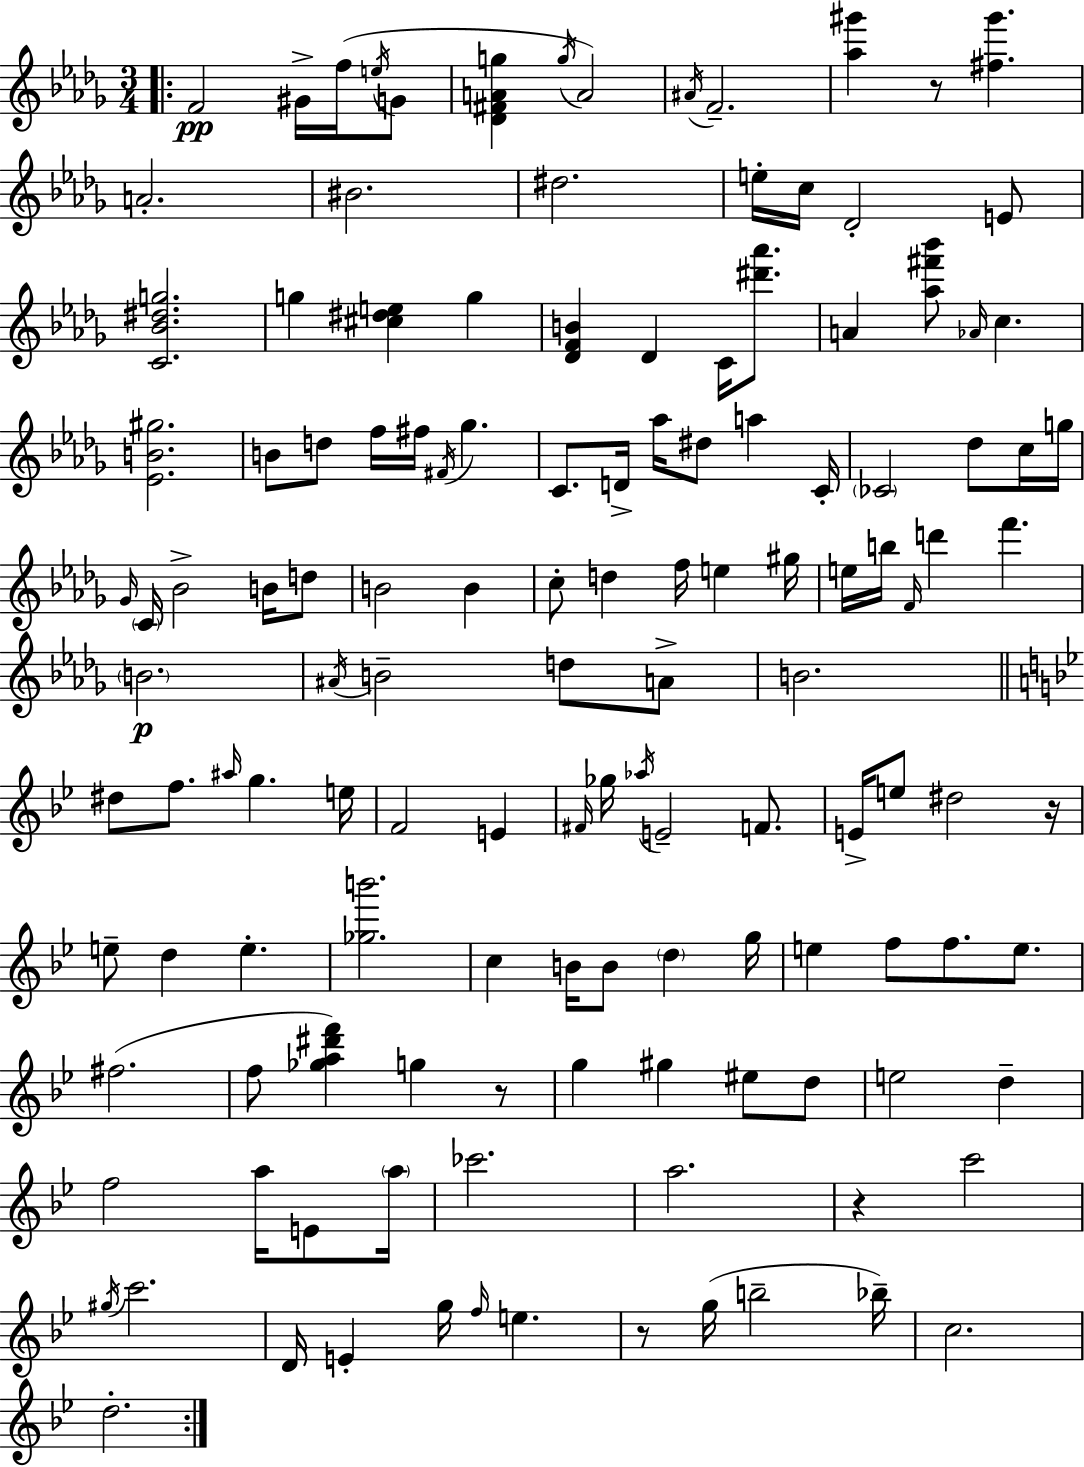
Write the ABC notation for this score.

X:1
T:
M:3/4
L:1/8
K:Bbm
|: !pp!F4 !accent!^G/2 (f/2 {/=e/2} =G | [D^F=A=g]2 {/=g/2} =A4) | {/^A/2} !tenuto!F6 | [a^g']2 z [^f^g']3 |
.=A6 | ^B6 | ^d6 | .=e/2 c/2 .D4 =E |
[CB^d=g]6 | =g2 [^c^d=e]2 =g2 | [DF=B]2 D2 C/2 [^d'a']3/2 | =A2 [_a^f'b'] {_A/2} c3 |
[E=B^g]6 | =B =d f/2 ^f/2 {/^F/2} g3 | C3/2 !accent!=D/2 a/2 ^d =a2 .C/2 | _C4 d =c/2 =g/2 |
{G/2} C/2 !accent!B4 =B/2 =d | =B4 =B2 | .c =d2 f/2 =e2 ^g/2 | =e/2 =b/2 {F/2} =d'2 f'3 |
!p!=B6 | {/^A/2} !tenuto!=B4 =d !accent!=A | =B6 ||
K:Bb
^d f3/2 {^a/2} g3 =e/2 | F4 =E2 | {^F/2} _g/2 {/_a/2} !tenuto!=E4 =F3/2 | !accent!=E/2 =e ^d4 z/2 |
!tenuto!=e d2 .=e3 | [_g=b']6 | c2 =B/2 =B d2 g/2 | =e2 f f3/2 =e3/2 |
(^f6 | f [_ga^d'f']2) =g2 z | g2 ^g2 ^e d | =e4 !tenuto!d2 |
f4 a/2 =E a/2 | _c'6 | a6 | z2 c'4 |
{/^g/2} c'6 | D/2 .=E2 g/2 {f/2} =e3 | z (g/2 !tenuto!=b4 !tenuto!_b/2) | c6 |
.d6 :|